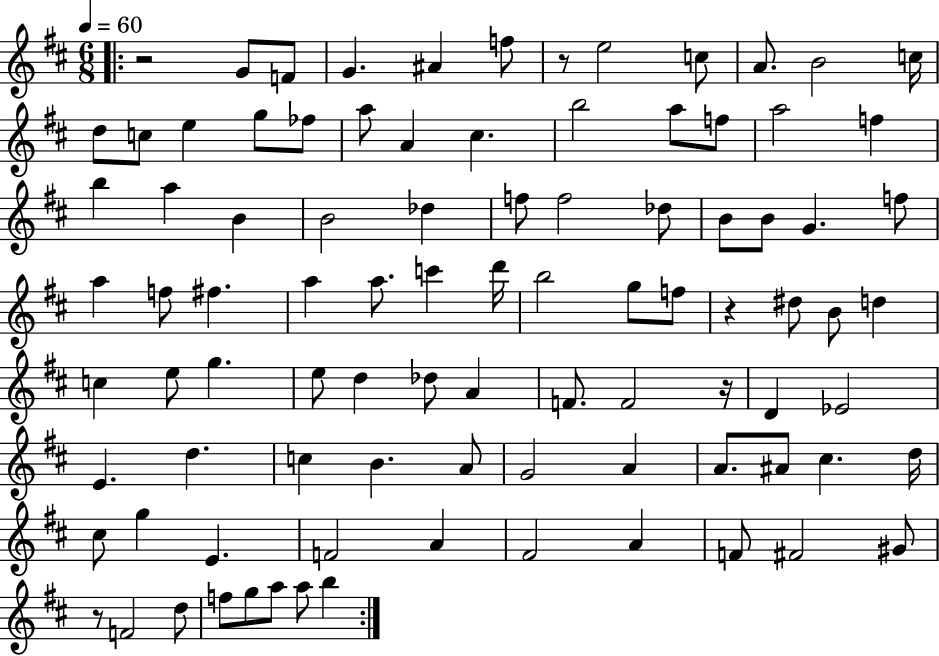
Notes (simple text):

R/h G4/e F4/e G4/q. A#4/q F5/e R/e E5/h C5/e A4/e. B4/h C5/s D5/e C5/e E5/q G5/e Fb5/e A5/e A4/q C#5/q. B5/h A5/e F5/e A5/h F5/q B5/q A5/q B4/q B4/h Db5/q F5/e F5/h Db5/e B4/e B4/e G4/q. F5/e A5/q F5/e F#5/q. A5/q A5/e. C6/q D6/s B5/h G5/e F5/e R/q D#5/e B4/e D5/q C5/q E5/e G5/q. E5/e D5/q Db5/e A4/q F4/e. F4/h R/s D4/q Eb4/h E4/q. D5/q. C5/q B4/q. A4/e G4/h A4/q A4/e. A#4/e C#5/q. D5/s C#5/e G5/q E4/q. F4/h A4/q F#4/h A4/q F4/e F#4/h G#4/e R/e F4/h D5/e F5/e G5/e A5/e A5/e B5/q